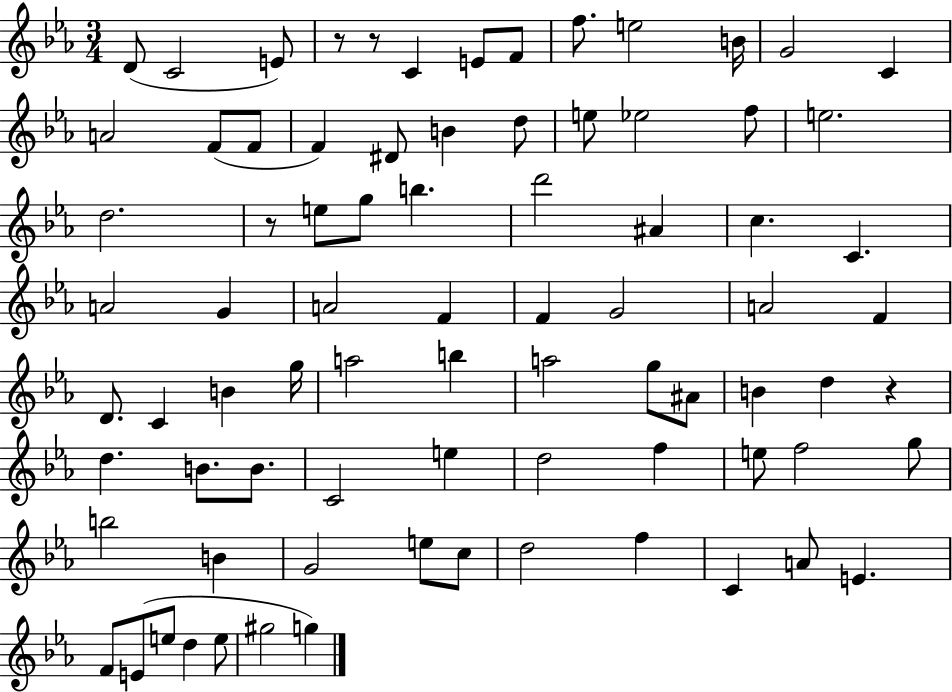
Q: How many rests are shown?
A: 4